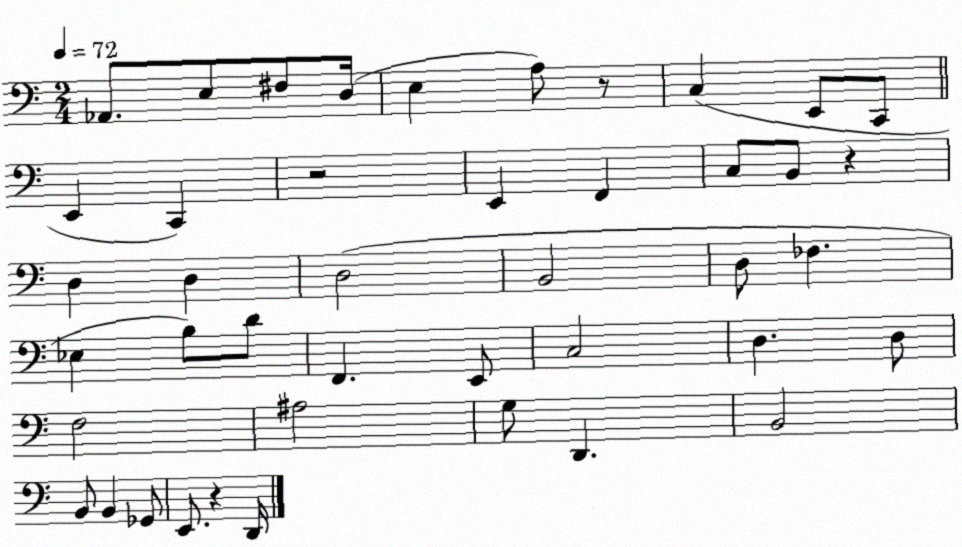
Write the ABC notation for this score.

X:1
T:
M:2/4
L:1/8
Q:1/4=72
K:C clef=bass
_A,,3/2 E, ^F, (D,/2 | E,2 A,) z | (C,2 E,, C,, ||
K:C clef=bass
E,,2 C,,2) | z4 | E,,2 F,,2 | C, B,, z2 |
D,2 D,2 | (D,4 | B,,4 | D, _F,3 |
_E,2 B,) D | F,,3 E,, | C,4 | D,3 D, |
F,4 | ^A,4 | G, D,,3 | B,,4 |
B,, B,,2 _G,, | E,,3/2 z2 D,,/2 |]